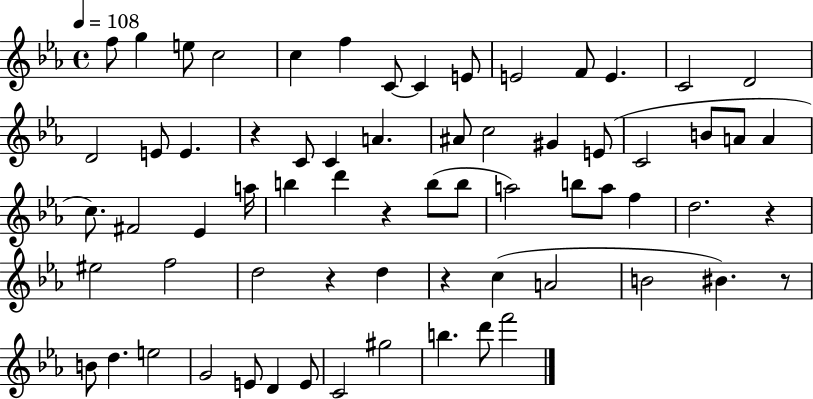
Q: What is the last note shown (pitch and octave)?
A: F6